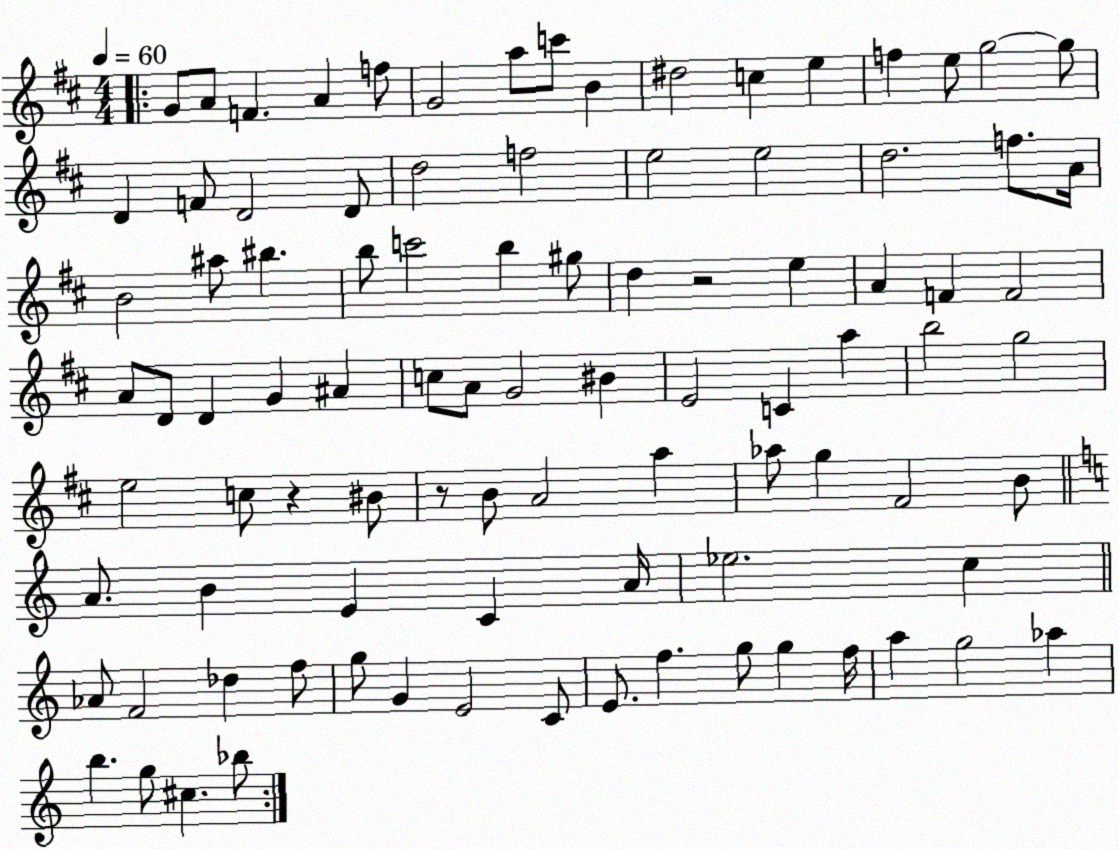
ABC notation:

X:1
T:
M:4/4
L:1/8
Q:1/4=60
K:D
|: G A =F3 A2 =f | G4 a =c' B2 | ^d4 =c2 e2 | =f2 e g4- g |
D2 =F D4 D | d4 =f4 | e4 e4 | d6 =f3/2 A/2 |
B4 ^a ^b3 | b =c'4 b2 ^g | d2 z4 e2 | A2 =F2 =F4 |
A D D2 G2 ^A2 | =c A G4 ^B2 | E4 =C2 a2 | b4 g4 |
e4 =c z2 ^B | z B A4 a2 | _a g2 F4 B ||
K:C
A3/2 B2 E2 C2 A/2 | _e6 c2 ||
K:C
_A F4 _d2 f | g G2 E4 C | E3/2 f3 g g2 f/2 | a2 g4 _a2 |
b3 g ^c3 _b :|